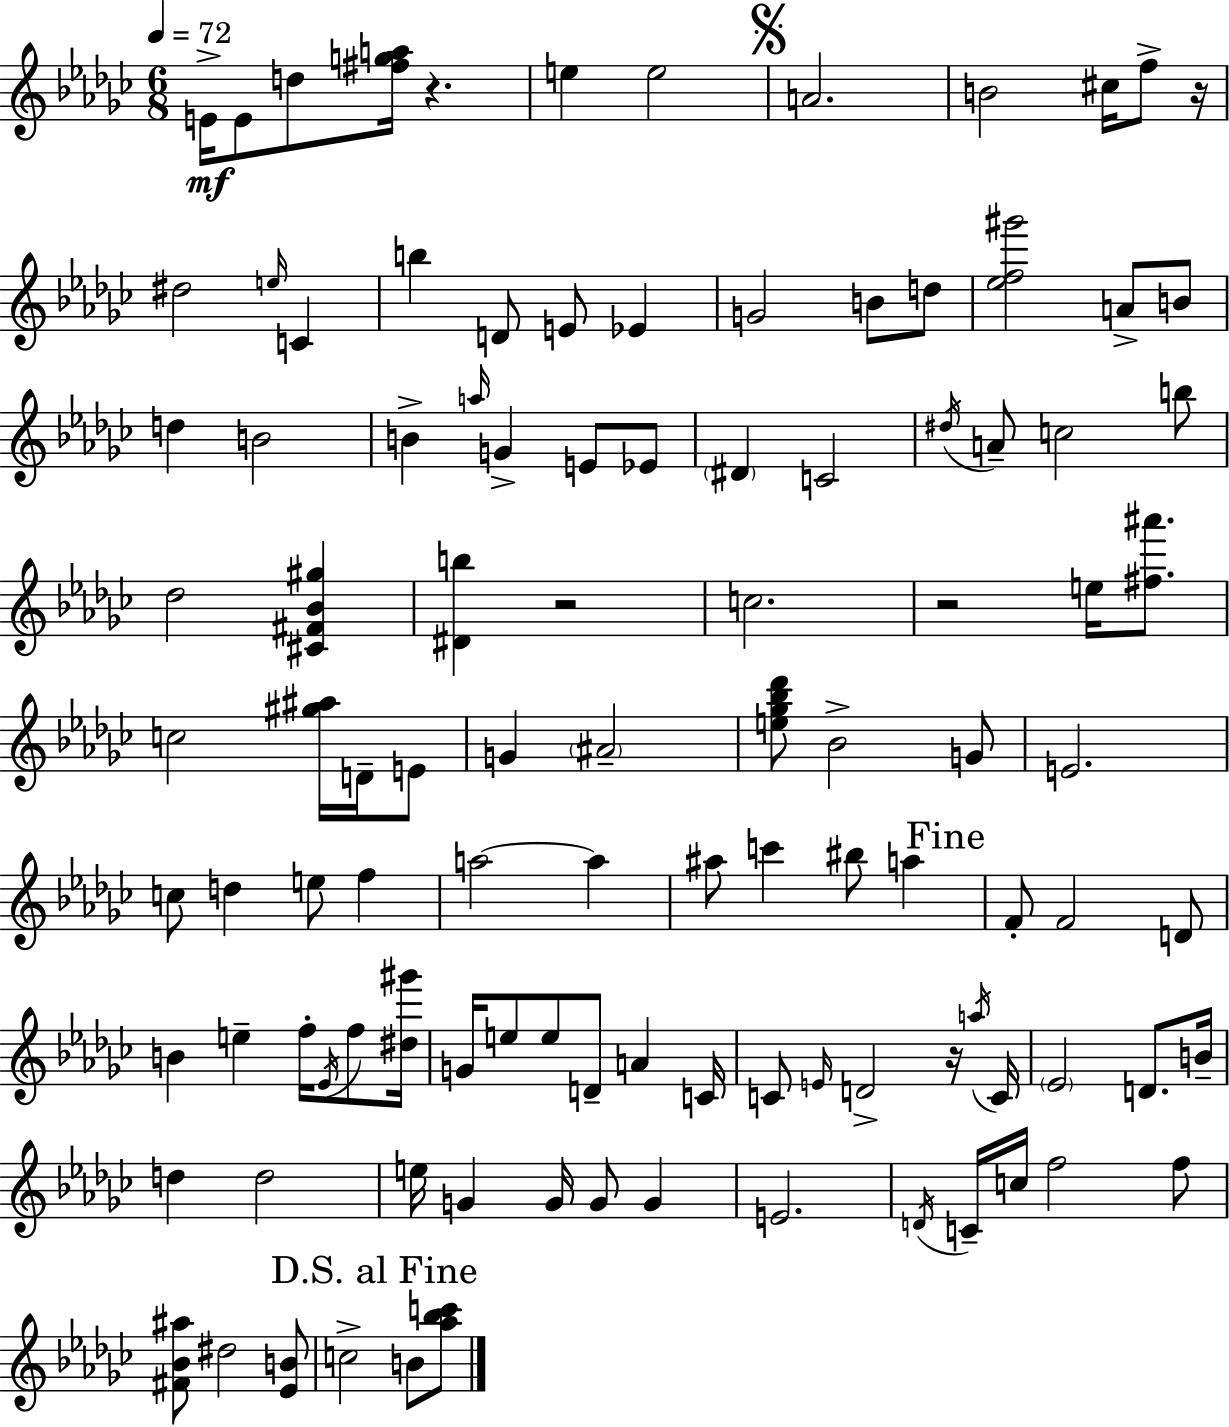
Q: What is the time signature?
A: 6/8